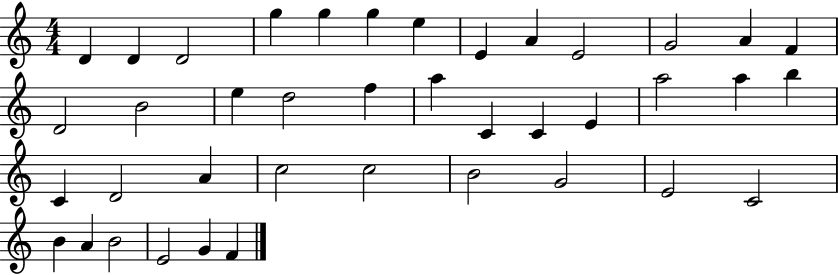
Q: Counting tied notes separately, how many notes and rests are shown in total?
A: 40